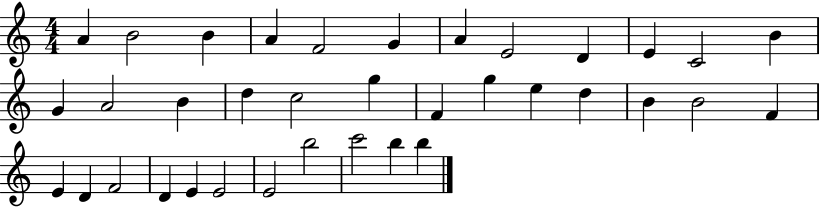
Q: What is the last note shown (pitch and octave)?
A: B5